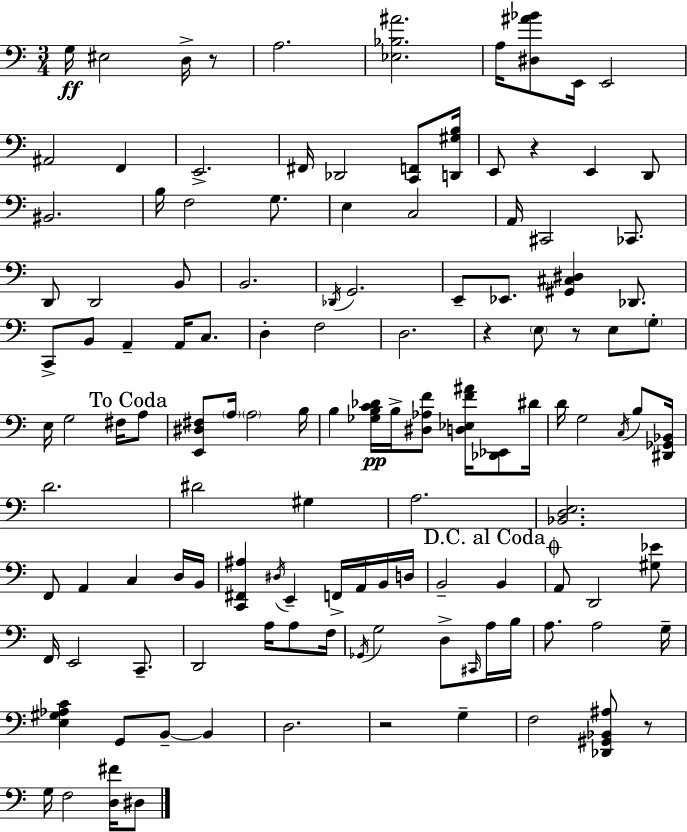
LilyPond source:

{
  \clef bass
  \numericTimeSignature
  \time 3/4
  \key c \major
  g16\ff eis2 d16-> r8 | a2. | <ees bes ais'>2. | a16 <dis ais' bes'>8 e,16 e,2 | \break ais,2 f,4 | e,2.-> | fis,16 des,2 <c, f,>8 <d, gis b>16 | e,8 r4 e,4 d,8 | \break bis,2. | b16 f2 g8. | e4 c2 | a,16 cis,2 ces,8. | \break d,8 d,2 b,8 | b,2. | \acciaccatura { des,16 } g,2. | e,8-- ees,8. <gis, cis dis>4 des,8. | \break c,8-> b,8 a,4-- a,16 c8. | d4-. f2 | d2. | r4 \parenthesize e8 r8 e8 \parenthesize g8-. | \break e16 g2 fis16 a8 | \once \override Score.RehearsalMark.break-visibility = #begin-of-line-invisible \once \override Score.RehearsalMark.self-alignment-X = #RIGHT \mark "To Coda" <e, dis fis>8 \parenthesize a16 \parenthesize a2 b16 | b4 <ges b c' des'>16\pp b16-> <dis aes f'>8 <d ees f' ais'>16 <des, ees,>8 dis'16 | d'16 g2 \acciaccatura { c16 } b8 <dis, ges, bes,>16 | \break d'2. | dis'2 gis4 | a2. | <bes, d e>2. | \break f,8 a,4 c4 d16 b,16 | <c, fis, ais>4 \acciaccatura { dis16 } e,4-- f,16-> a,16 b,16 d16 | b,2-- b,4 | \once \override Score.RehearsalMark.break-visibility = #begin-of-line-invisible \once \override Score.RehearsalMark.self-alignment-X = #RIGHT \mark "D.C. al Coda" <>^\markup { \musicglyph "scripts.coda" } a,8 d,2 <gis ees'>8 | \break f,16 e,2 c,8.-- | d,2 a16 a8 f16 | \acciaccatura { ges,16 } g2 d8-> \grace { cis,16 } a16 b16 | a8. a2 g16-- | \break <e gis aes c'>4 g,8 b,8--~ b,4 | d2. | r2 g4-- | f2 <des, gis, bes, ais>8 r8 | \break g16 f2 <d fis'>16 dis8 | \bar "|."
}